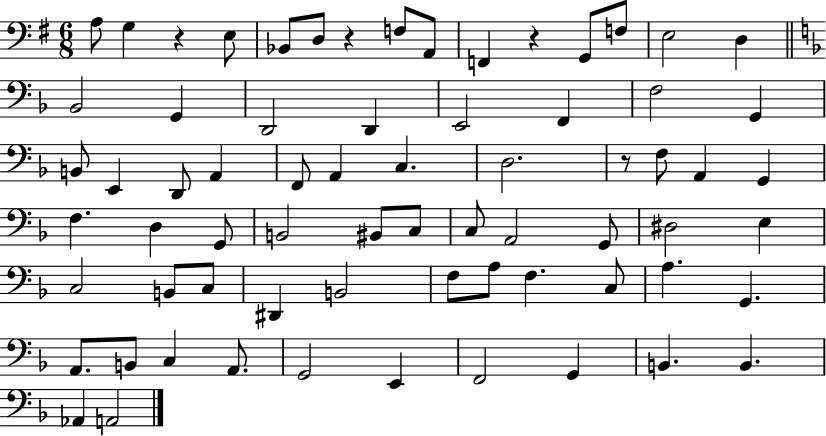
A3/e G3/q R/q E3/e Bb2/e D3/e R/q F3/e A2/e F2/q R/q G2/e F3/e E3/h D3/q Bb2/h G2/q D2/h D2/q E2/h F2/q F3/h G2/q B2/e E2/q D2/e A2/q F2/e A2/q C3/q. D3/h. R/e F3/e A2/q G2/q F3/q. D3/q G2/e B2/h B#2/e C3/e C3/e A2/h G2/e D#3/h E3/q C3/h B2/e C3/e D#2/q B2/h F3/e A3/e F3/q. C3/e A3/q. G2/q. A2/e. B2/e C3/q A2/e. G2/h E2/q F2/h G2/q B2/q. B2/q. Ab2/q A2/h